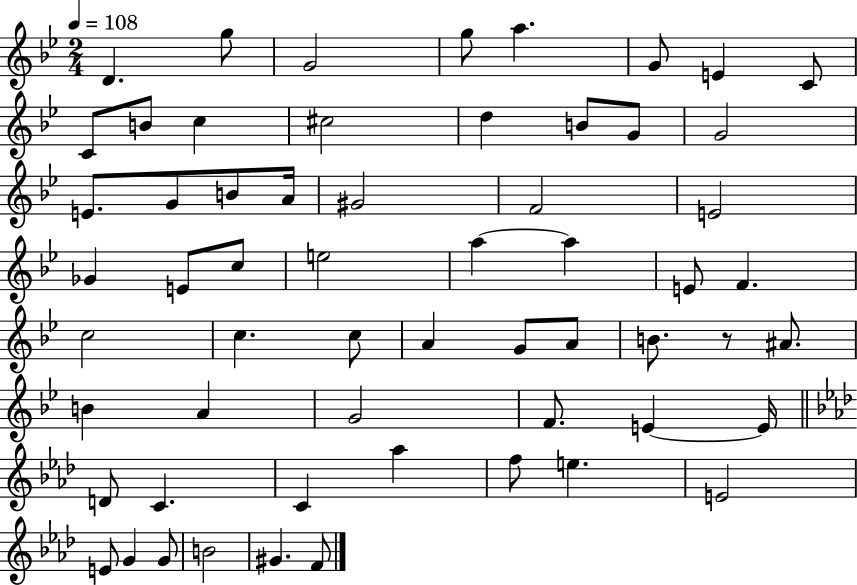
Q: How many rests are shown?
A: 1